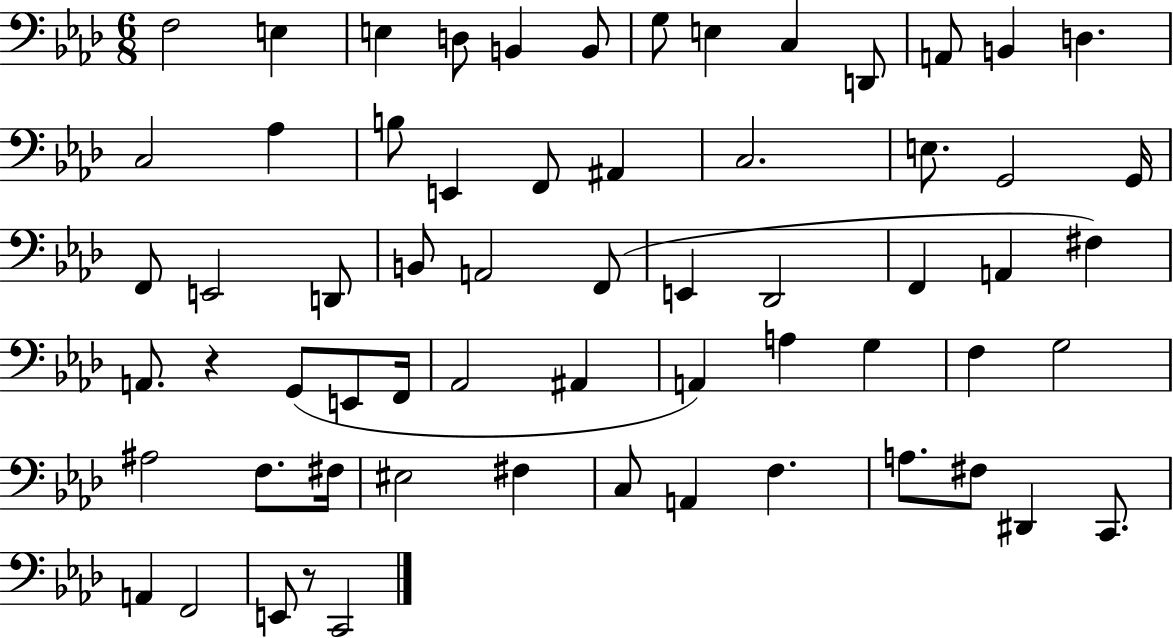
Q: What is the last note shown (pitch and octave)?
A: C2